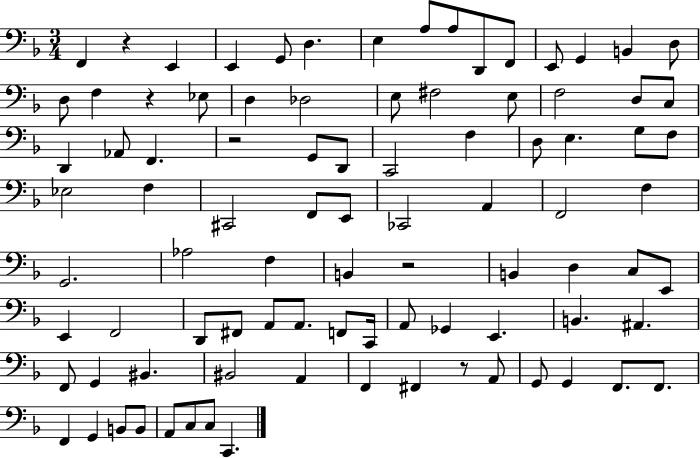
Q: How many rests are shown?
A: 5